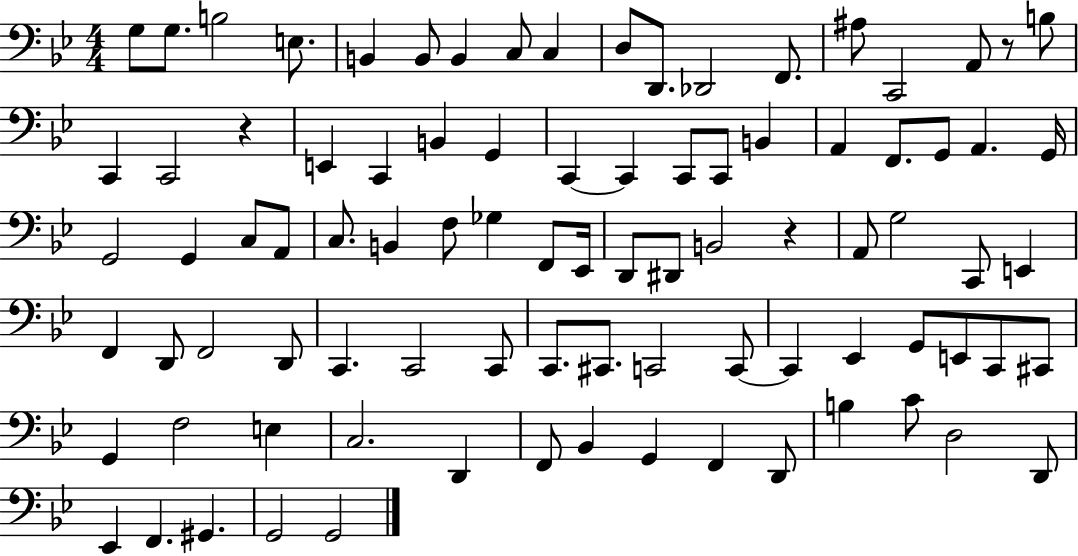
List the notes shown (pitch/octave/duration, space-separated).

G3/e G3/e. B3/h E3/e. B2/q B2/e B2/q C3/e C3/q D3/e D2/e. Db2/h F2/e. A#3/e C2/h A2/e R/e B3/e C2/q C2/h R/q E2/q C2/q B2/q G2/q C2/q C2/q C2/e C2/e B2/q A2/q F2/e. G2/e A2/q. G2/s G2/h G2/q C3/e A2/e C3/e. B2/q F3/e Gb3/q F2/e Eb2/s D2/e D#2/e B2/h R/q A2/e G3/h C2/e E2/q F2/q D2/e F2/h D2/e C2/q. C2/h C2/e C2/e. C#2/e. C2/h C2/e C2/q Eb2/q G2/e E2/e C2/e C#2/e G2/q F3/h E3/q C3/h. D2/q F2/e Bb2/q G2/q F2/q D2/e B3/q C4/e D3/h D2/e Eb2/q F2/q. G#2/q. G2/h G2/h